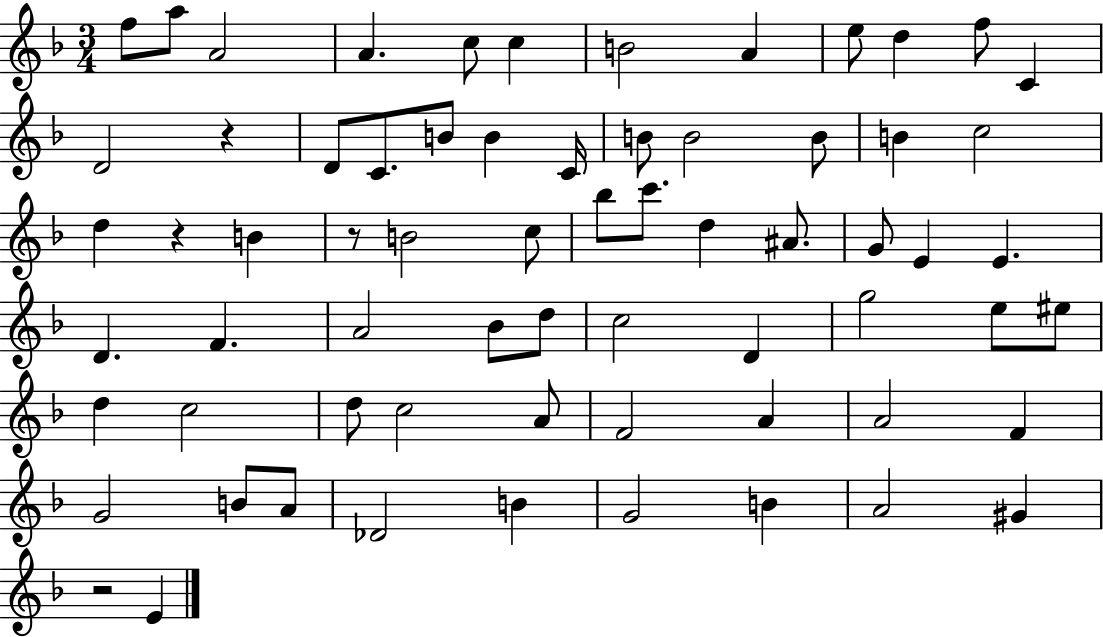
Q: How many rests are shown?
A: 4